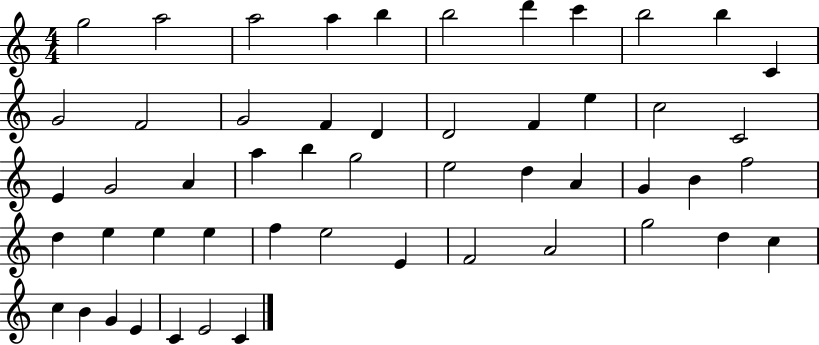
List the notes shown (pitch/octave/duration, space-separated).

G5/h A5/h A5/h A5/q B5/q B5/h D6/q C6/q B5/h B5/q C4/q G4/h F4/h G4/h F4/q D4/q D4/h F4/q E5/q C5/h C4/h E4/q G4/h A4/q A5/q B5/q G5/h E5/h D5/q A4/q G4/q B4/q F5/h D5/q E5/q E5/q E5/q F5/q E5/h E4/q F4/h A4/h G5/h D5/q C5/q C5/q B4/q G4/q E4/q C4/q E4/h C4/q